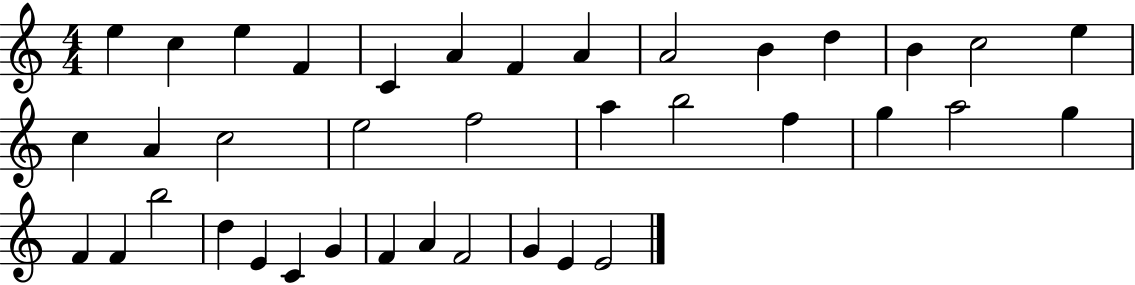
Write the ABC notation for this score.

X:1
T:
M:4/4
L:1/8
K:C
e2 c2 e2 F2 | C2 A2 F2 A2 | A4 B2 d2 | B2 c4 e2 |
c2 A2 c4 | e4 f4 | a2 b4 f2 | g2 a4 g2 |
F2 F2 b4 | d2 E2 C2 G2 | F2 A2 F4 | G2 E2 E4 |]